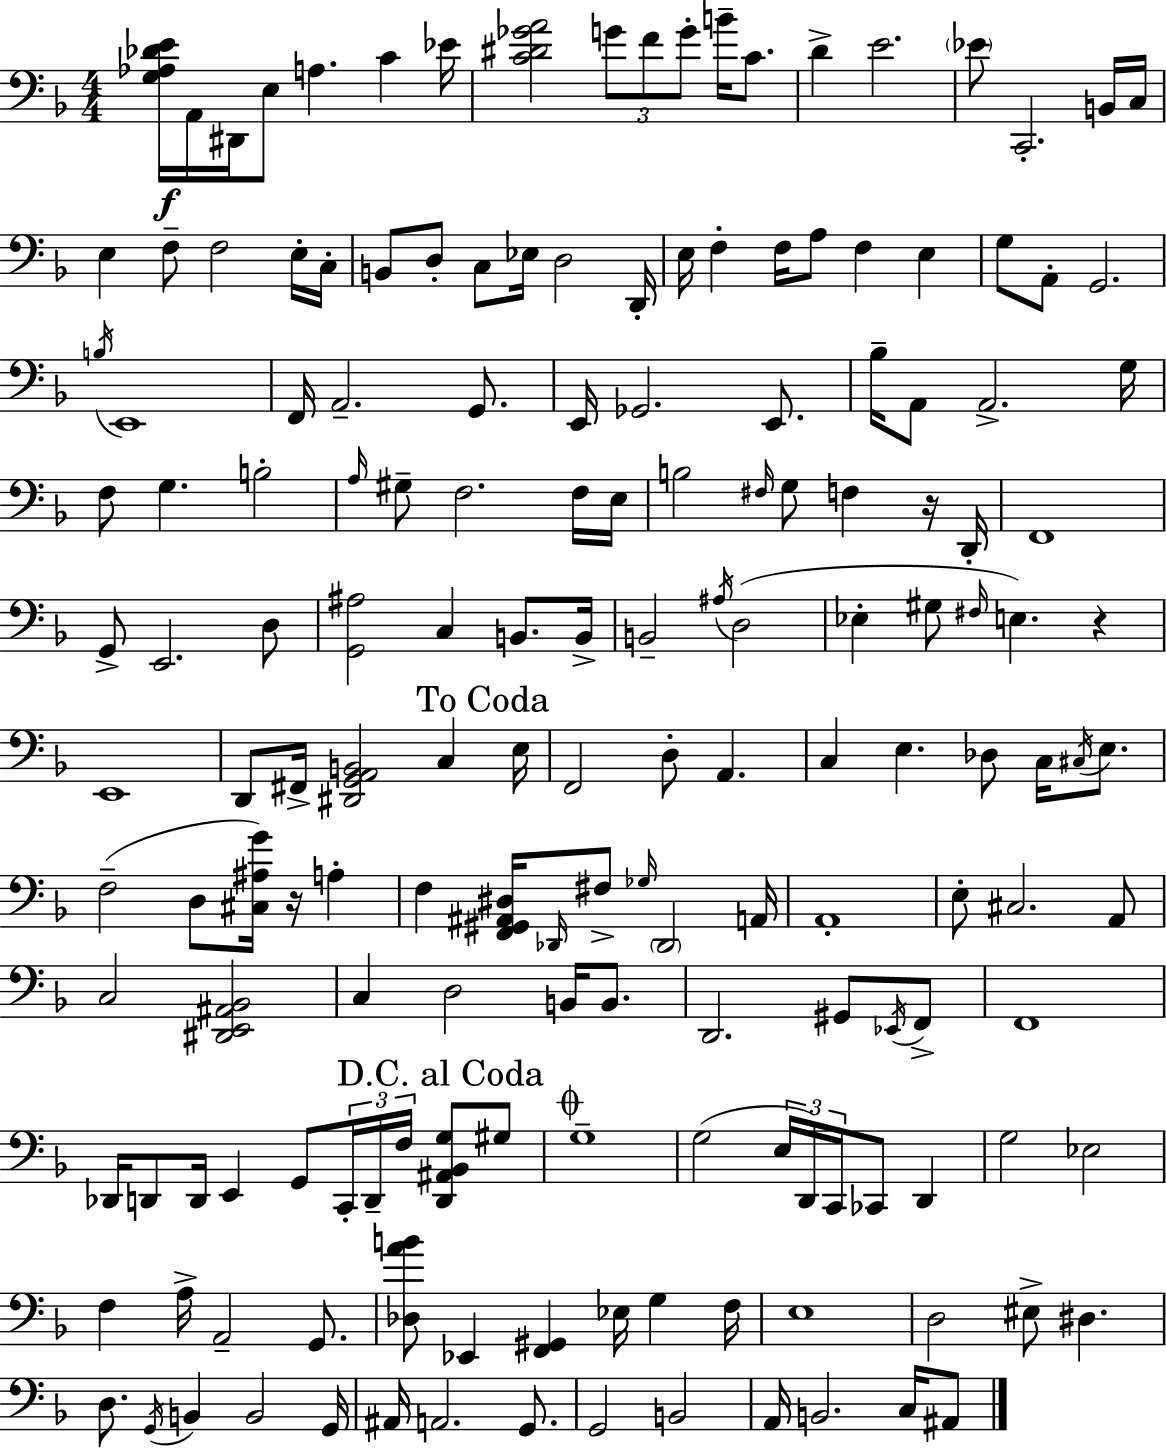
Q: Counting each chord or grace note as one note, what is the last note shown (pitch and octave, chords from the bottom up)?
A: A#2